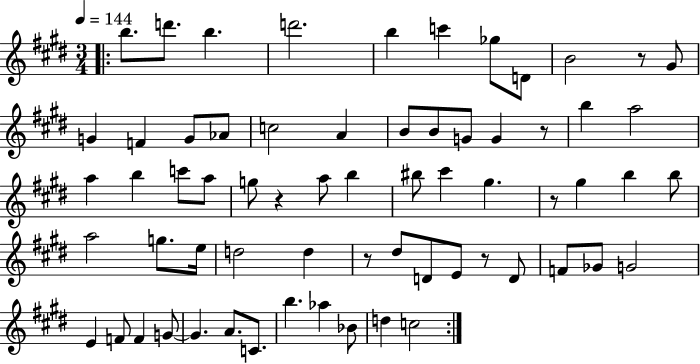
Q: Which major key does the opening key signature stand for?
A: E major